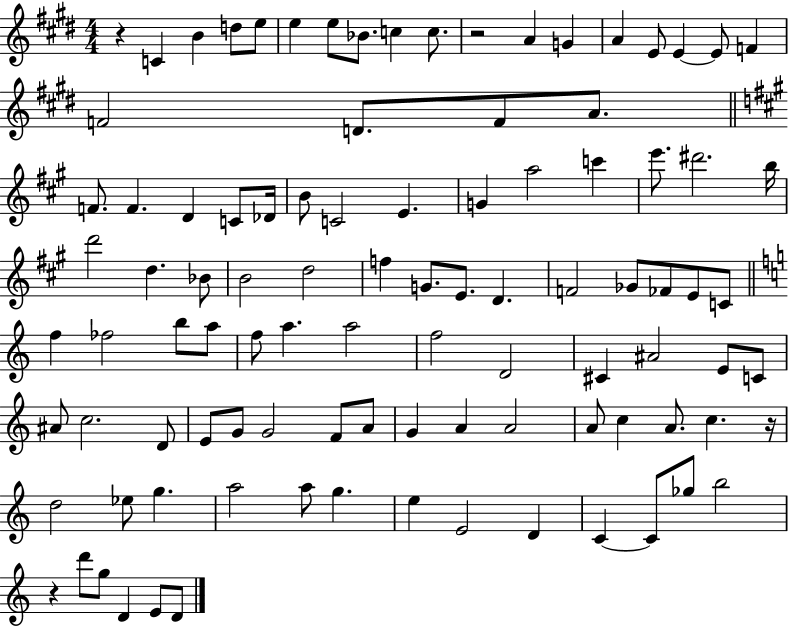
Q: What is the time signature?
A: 4/4